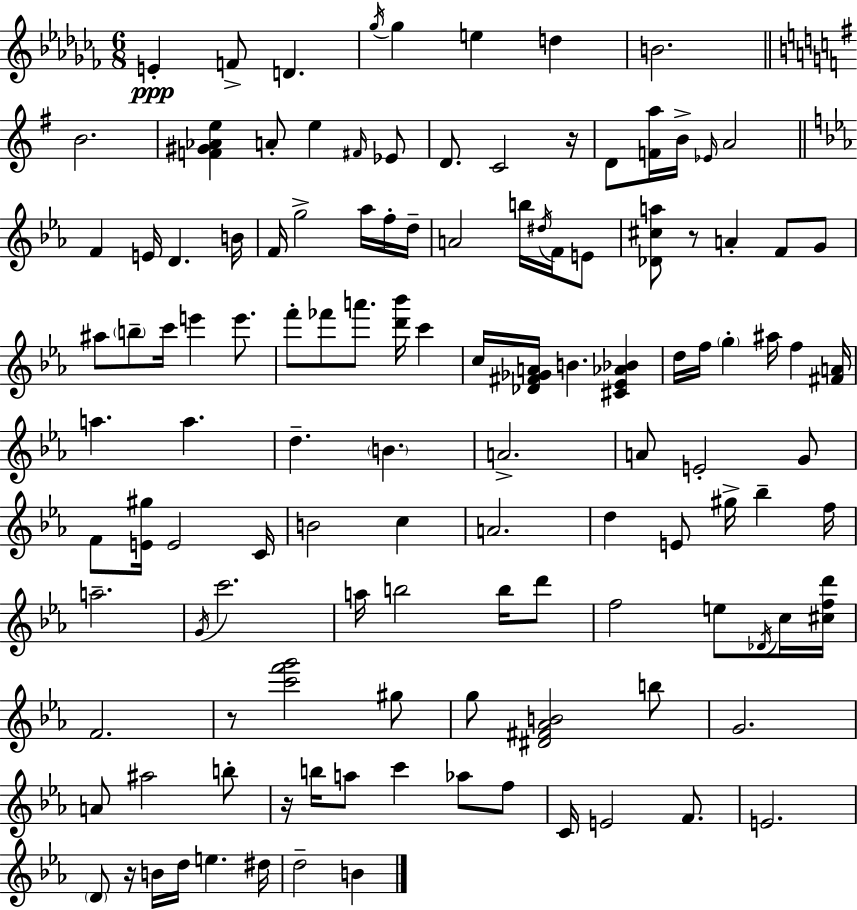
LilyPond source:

{
  \clef treble
  \numericTimeSignature
  \time 6/8
  \key aes \minor
  e'4-.\ppp f'8-> d'4. | \acciaccatura { ges''16 } ges''4 e''4 d''4 | b'2. | \bar "||" \break \key e \minor b'2. | <f' gis' aes' e''>4 a'8-. e''4 \grace { fis'16 } ees'8 | d'8. c'2 r16 | d'8 <f' a''>16 b'16-> \grace { ees'16 } a'2 | \break \bar "||" \break \key c \minor f'4 e'16 d'4. b'16 | f'16 g''2-> aes''16 f''16-. d''16-- | a'2 b''16 \acciaccatura { dis''16 } f'16 e'8 | <des' cis'' a''>8 r8 a'4-. f'8 g'8 | \break ais''8 \parenthesize b''8-- c'''16 e'''4 e'''8. | f'''8-. fes'''8 a'''8. <d''' bes'''>16 c'''4 | c''16 <des' fis' ges' a'>16 b'4. <cis' ees' aes' bes'>4 | d''16 f''16 \parenthesize g''4-. ais''16 f''4 <fis' a'>16 | \break a''4. a''4. | d''4.-- \parenthesize b'4. | a'2.-> | a'8 e'2-. g'8 | \break f'8 <e' gis''>16 e'2 c'16 | b'2 c''4 | a'2. | d''4 e'8 gis''16-> bes''4-- f''16 | \break a''2.-- | \acciaccatura { g'16 } c'''2. | a''16 b''2 b''16 d'''8 | f''2 e''8 \acciaccatura { des'16 } c''16 <cis'' f'' d'''>16 | \break f'2. | r8 <c''' f''' g'''>2 gis''8 | g''8 <dis' fis' aes' b'>2 b''8 | g'2. | \break a'8 ais''2 b''8-. | r16 b''16 a''8 c'''4 aes''8 f''8 | c'16 e'2 f'8. | e'2. | \break \parenthesize d'8 r16 b'16 d''16 e''4. dis''16 | d''2-- b'4 | \bar "|."
}